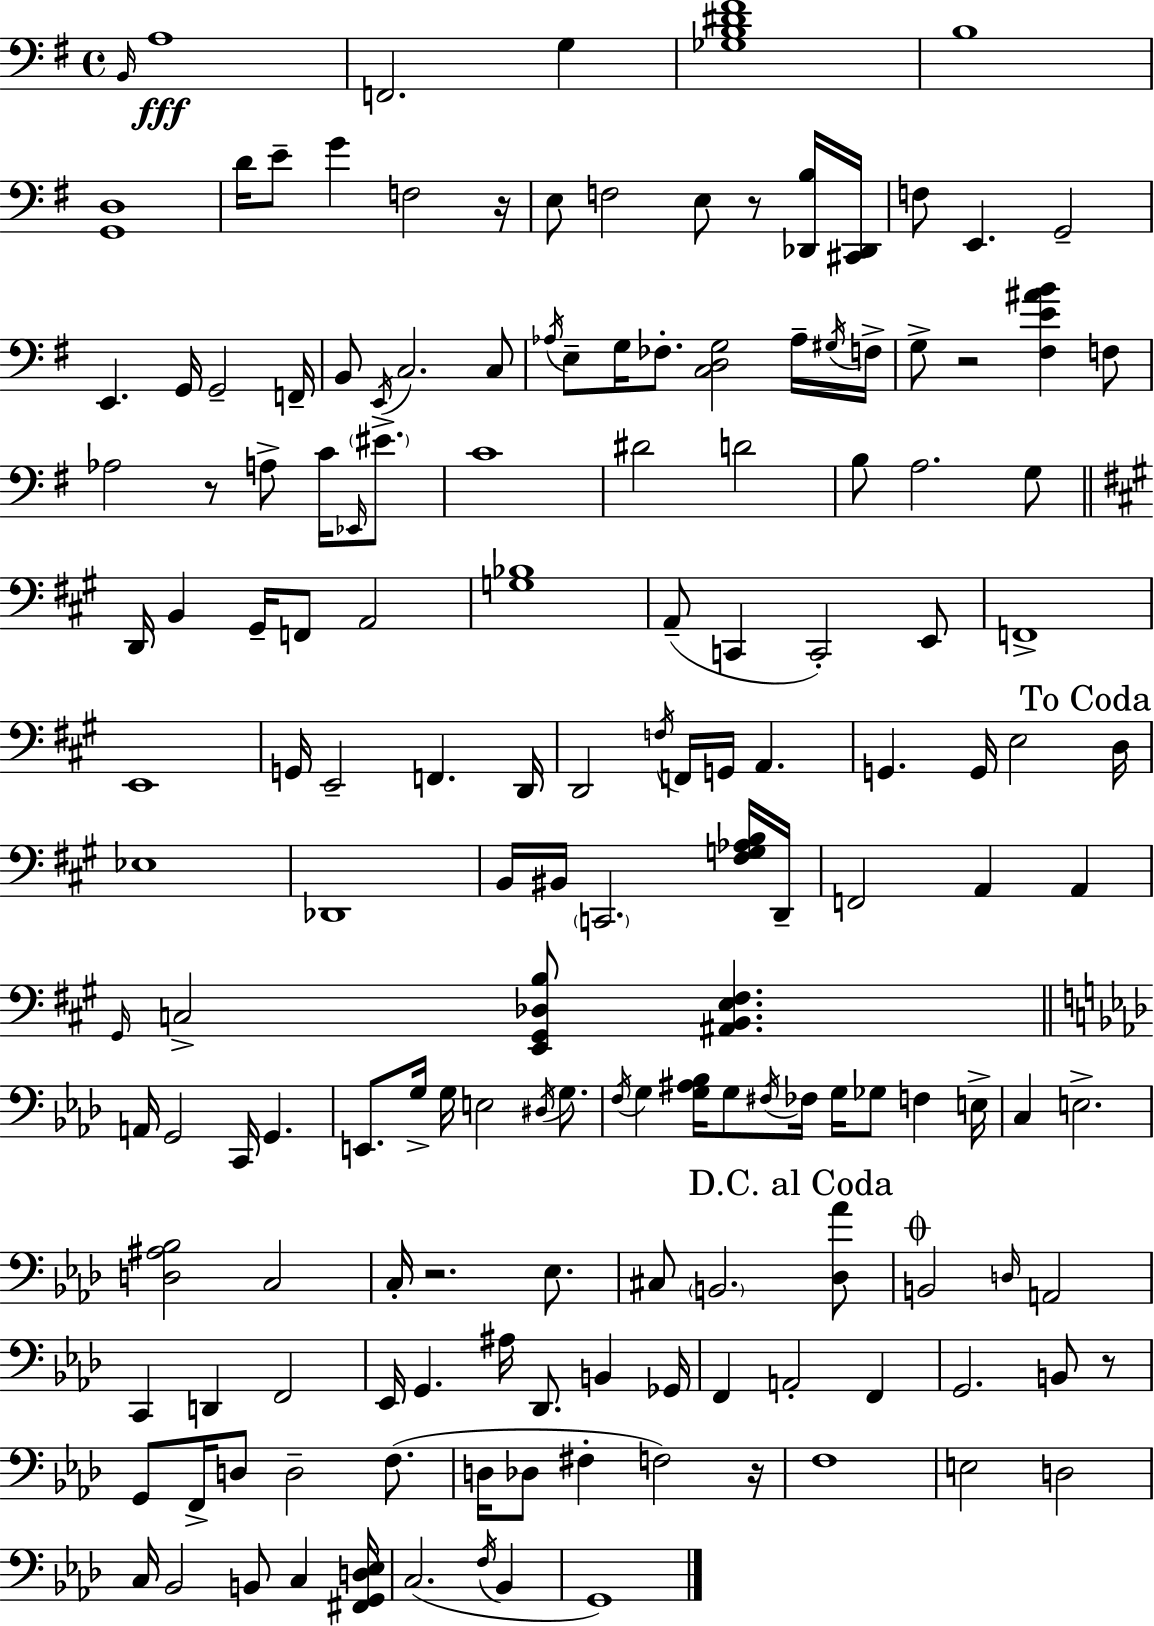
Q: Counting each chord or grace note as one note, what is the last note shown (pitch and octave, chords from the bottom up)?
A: G2